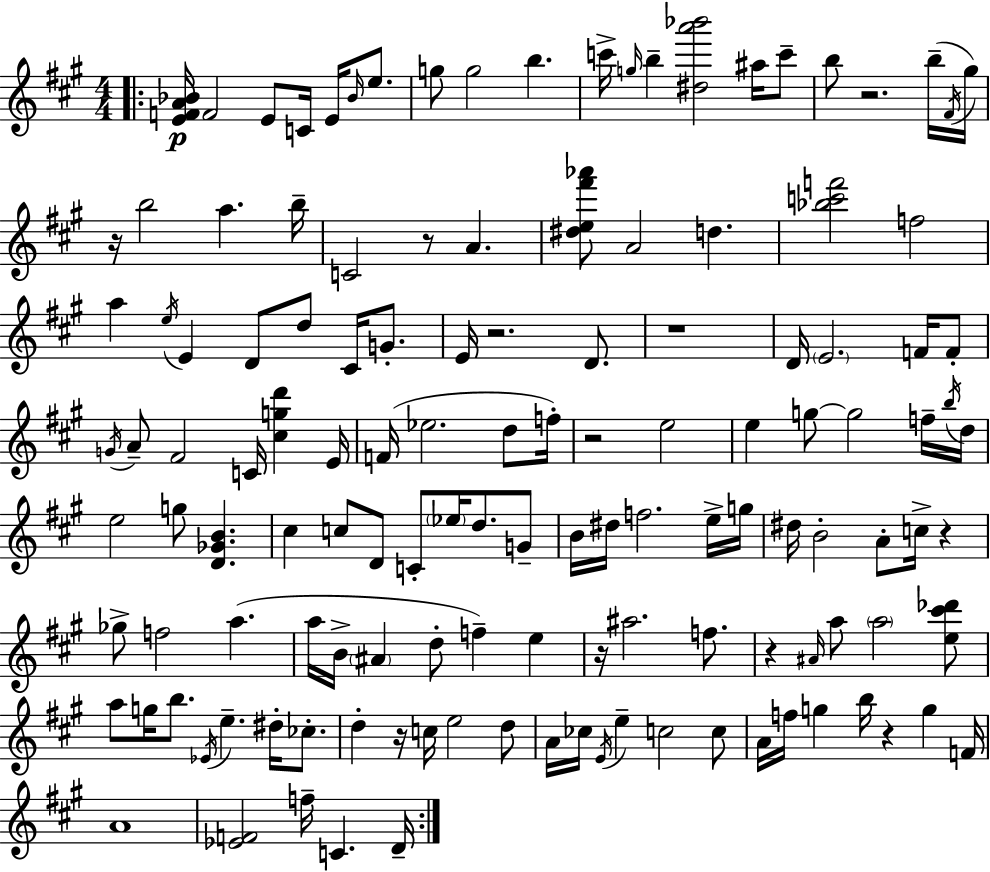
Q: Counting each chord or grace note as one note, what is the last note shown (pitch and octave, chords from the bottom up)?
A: D4